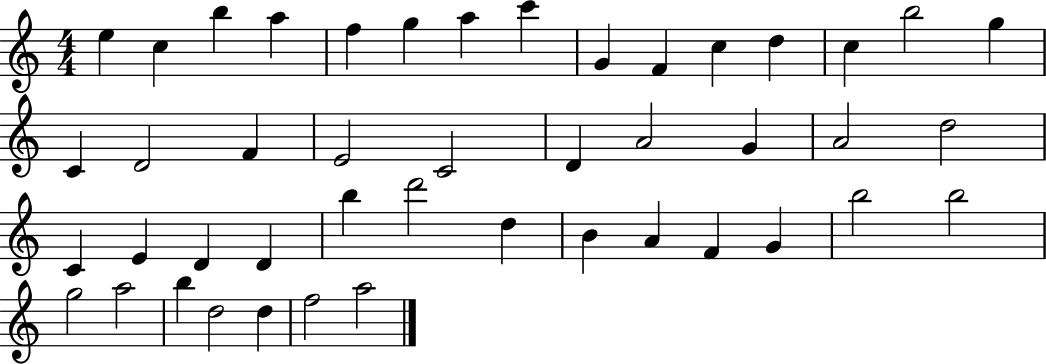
X:1
T:
M:4/4
L:1/8
K:C
e2 c2 b2 a2 | f2 g2 a2 c'2 | G2 F2 c2 d2 | c2 b4 g2 |
C2 D4 F2 | E4 C4 | D2 A4 G2 | A4 d4 |
C2 E2 D2 D2 | b2 d'4 d2 | B2 A2 F2 G2 | b4 b4 |
g4 a4 | b2 d4 d2 | f4 a4 |]